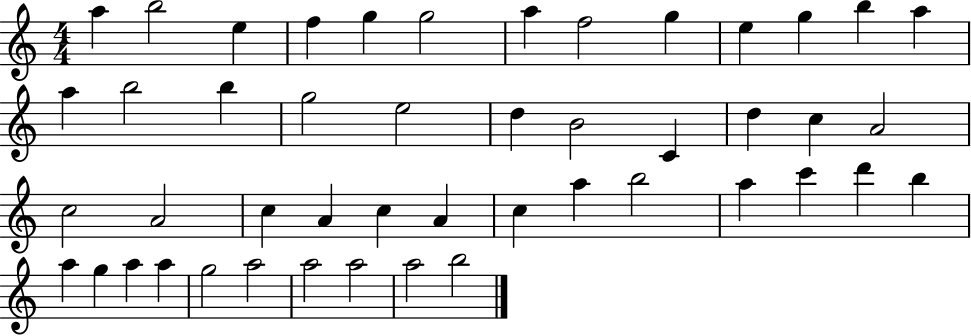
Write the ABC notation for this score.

X:1
T:
M:4/4
L:1/8
K:C
a2 b4 e2 | f2 g2 g4 | a2 f4 g2 | e2 g2 b2 a2 |
a2 b4 b2 | g4 e4 | d2 B4 C2 | d2 c2 A4 |
c4 A4 | c2 A2 c2 A2 | c2 a2 b4 | a2 c'2 d'2 b2 |
a2 g2 a2 a2 | g4 a4 | a4 a4 | a4 b4 |]